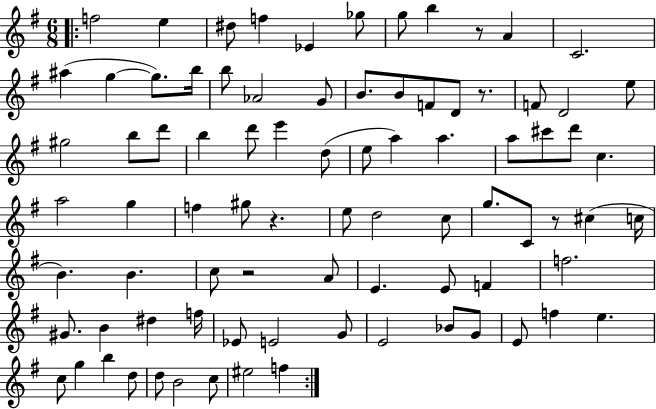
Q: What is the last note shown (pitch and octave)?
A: F5